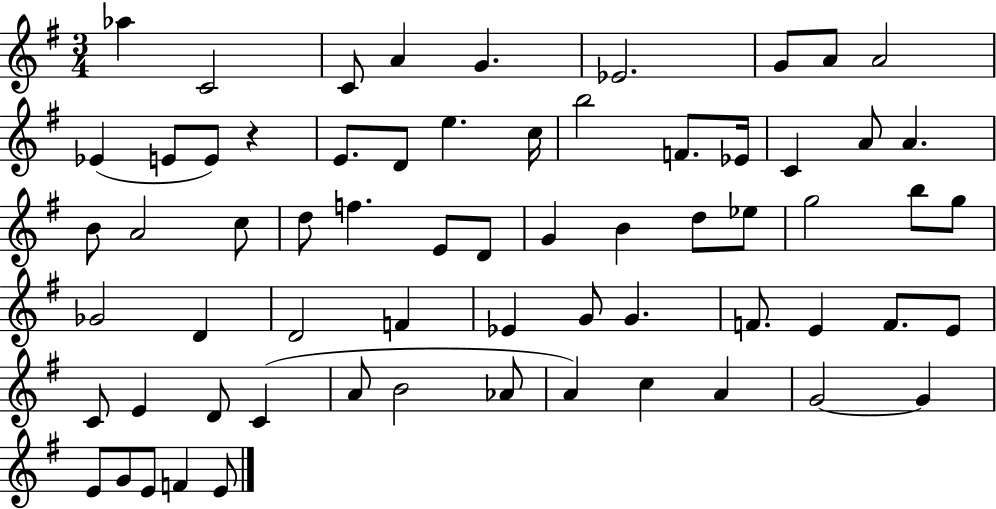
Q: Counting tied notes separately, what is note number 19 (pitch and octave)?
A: Eb4